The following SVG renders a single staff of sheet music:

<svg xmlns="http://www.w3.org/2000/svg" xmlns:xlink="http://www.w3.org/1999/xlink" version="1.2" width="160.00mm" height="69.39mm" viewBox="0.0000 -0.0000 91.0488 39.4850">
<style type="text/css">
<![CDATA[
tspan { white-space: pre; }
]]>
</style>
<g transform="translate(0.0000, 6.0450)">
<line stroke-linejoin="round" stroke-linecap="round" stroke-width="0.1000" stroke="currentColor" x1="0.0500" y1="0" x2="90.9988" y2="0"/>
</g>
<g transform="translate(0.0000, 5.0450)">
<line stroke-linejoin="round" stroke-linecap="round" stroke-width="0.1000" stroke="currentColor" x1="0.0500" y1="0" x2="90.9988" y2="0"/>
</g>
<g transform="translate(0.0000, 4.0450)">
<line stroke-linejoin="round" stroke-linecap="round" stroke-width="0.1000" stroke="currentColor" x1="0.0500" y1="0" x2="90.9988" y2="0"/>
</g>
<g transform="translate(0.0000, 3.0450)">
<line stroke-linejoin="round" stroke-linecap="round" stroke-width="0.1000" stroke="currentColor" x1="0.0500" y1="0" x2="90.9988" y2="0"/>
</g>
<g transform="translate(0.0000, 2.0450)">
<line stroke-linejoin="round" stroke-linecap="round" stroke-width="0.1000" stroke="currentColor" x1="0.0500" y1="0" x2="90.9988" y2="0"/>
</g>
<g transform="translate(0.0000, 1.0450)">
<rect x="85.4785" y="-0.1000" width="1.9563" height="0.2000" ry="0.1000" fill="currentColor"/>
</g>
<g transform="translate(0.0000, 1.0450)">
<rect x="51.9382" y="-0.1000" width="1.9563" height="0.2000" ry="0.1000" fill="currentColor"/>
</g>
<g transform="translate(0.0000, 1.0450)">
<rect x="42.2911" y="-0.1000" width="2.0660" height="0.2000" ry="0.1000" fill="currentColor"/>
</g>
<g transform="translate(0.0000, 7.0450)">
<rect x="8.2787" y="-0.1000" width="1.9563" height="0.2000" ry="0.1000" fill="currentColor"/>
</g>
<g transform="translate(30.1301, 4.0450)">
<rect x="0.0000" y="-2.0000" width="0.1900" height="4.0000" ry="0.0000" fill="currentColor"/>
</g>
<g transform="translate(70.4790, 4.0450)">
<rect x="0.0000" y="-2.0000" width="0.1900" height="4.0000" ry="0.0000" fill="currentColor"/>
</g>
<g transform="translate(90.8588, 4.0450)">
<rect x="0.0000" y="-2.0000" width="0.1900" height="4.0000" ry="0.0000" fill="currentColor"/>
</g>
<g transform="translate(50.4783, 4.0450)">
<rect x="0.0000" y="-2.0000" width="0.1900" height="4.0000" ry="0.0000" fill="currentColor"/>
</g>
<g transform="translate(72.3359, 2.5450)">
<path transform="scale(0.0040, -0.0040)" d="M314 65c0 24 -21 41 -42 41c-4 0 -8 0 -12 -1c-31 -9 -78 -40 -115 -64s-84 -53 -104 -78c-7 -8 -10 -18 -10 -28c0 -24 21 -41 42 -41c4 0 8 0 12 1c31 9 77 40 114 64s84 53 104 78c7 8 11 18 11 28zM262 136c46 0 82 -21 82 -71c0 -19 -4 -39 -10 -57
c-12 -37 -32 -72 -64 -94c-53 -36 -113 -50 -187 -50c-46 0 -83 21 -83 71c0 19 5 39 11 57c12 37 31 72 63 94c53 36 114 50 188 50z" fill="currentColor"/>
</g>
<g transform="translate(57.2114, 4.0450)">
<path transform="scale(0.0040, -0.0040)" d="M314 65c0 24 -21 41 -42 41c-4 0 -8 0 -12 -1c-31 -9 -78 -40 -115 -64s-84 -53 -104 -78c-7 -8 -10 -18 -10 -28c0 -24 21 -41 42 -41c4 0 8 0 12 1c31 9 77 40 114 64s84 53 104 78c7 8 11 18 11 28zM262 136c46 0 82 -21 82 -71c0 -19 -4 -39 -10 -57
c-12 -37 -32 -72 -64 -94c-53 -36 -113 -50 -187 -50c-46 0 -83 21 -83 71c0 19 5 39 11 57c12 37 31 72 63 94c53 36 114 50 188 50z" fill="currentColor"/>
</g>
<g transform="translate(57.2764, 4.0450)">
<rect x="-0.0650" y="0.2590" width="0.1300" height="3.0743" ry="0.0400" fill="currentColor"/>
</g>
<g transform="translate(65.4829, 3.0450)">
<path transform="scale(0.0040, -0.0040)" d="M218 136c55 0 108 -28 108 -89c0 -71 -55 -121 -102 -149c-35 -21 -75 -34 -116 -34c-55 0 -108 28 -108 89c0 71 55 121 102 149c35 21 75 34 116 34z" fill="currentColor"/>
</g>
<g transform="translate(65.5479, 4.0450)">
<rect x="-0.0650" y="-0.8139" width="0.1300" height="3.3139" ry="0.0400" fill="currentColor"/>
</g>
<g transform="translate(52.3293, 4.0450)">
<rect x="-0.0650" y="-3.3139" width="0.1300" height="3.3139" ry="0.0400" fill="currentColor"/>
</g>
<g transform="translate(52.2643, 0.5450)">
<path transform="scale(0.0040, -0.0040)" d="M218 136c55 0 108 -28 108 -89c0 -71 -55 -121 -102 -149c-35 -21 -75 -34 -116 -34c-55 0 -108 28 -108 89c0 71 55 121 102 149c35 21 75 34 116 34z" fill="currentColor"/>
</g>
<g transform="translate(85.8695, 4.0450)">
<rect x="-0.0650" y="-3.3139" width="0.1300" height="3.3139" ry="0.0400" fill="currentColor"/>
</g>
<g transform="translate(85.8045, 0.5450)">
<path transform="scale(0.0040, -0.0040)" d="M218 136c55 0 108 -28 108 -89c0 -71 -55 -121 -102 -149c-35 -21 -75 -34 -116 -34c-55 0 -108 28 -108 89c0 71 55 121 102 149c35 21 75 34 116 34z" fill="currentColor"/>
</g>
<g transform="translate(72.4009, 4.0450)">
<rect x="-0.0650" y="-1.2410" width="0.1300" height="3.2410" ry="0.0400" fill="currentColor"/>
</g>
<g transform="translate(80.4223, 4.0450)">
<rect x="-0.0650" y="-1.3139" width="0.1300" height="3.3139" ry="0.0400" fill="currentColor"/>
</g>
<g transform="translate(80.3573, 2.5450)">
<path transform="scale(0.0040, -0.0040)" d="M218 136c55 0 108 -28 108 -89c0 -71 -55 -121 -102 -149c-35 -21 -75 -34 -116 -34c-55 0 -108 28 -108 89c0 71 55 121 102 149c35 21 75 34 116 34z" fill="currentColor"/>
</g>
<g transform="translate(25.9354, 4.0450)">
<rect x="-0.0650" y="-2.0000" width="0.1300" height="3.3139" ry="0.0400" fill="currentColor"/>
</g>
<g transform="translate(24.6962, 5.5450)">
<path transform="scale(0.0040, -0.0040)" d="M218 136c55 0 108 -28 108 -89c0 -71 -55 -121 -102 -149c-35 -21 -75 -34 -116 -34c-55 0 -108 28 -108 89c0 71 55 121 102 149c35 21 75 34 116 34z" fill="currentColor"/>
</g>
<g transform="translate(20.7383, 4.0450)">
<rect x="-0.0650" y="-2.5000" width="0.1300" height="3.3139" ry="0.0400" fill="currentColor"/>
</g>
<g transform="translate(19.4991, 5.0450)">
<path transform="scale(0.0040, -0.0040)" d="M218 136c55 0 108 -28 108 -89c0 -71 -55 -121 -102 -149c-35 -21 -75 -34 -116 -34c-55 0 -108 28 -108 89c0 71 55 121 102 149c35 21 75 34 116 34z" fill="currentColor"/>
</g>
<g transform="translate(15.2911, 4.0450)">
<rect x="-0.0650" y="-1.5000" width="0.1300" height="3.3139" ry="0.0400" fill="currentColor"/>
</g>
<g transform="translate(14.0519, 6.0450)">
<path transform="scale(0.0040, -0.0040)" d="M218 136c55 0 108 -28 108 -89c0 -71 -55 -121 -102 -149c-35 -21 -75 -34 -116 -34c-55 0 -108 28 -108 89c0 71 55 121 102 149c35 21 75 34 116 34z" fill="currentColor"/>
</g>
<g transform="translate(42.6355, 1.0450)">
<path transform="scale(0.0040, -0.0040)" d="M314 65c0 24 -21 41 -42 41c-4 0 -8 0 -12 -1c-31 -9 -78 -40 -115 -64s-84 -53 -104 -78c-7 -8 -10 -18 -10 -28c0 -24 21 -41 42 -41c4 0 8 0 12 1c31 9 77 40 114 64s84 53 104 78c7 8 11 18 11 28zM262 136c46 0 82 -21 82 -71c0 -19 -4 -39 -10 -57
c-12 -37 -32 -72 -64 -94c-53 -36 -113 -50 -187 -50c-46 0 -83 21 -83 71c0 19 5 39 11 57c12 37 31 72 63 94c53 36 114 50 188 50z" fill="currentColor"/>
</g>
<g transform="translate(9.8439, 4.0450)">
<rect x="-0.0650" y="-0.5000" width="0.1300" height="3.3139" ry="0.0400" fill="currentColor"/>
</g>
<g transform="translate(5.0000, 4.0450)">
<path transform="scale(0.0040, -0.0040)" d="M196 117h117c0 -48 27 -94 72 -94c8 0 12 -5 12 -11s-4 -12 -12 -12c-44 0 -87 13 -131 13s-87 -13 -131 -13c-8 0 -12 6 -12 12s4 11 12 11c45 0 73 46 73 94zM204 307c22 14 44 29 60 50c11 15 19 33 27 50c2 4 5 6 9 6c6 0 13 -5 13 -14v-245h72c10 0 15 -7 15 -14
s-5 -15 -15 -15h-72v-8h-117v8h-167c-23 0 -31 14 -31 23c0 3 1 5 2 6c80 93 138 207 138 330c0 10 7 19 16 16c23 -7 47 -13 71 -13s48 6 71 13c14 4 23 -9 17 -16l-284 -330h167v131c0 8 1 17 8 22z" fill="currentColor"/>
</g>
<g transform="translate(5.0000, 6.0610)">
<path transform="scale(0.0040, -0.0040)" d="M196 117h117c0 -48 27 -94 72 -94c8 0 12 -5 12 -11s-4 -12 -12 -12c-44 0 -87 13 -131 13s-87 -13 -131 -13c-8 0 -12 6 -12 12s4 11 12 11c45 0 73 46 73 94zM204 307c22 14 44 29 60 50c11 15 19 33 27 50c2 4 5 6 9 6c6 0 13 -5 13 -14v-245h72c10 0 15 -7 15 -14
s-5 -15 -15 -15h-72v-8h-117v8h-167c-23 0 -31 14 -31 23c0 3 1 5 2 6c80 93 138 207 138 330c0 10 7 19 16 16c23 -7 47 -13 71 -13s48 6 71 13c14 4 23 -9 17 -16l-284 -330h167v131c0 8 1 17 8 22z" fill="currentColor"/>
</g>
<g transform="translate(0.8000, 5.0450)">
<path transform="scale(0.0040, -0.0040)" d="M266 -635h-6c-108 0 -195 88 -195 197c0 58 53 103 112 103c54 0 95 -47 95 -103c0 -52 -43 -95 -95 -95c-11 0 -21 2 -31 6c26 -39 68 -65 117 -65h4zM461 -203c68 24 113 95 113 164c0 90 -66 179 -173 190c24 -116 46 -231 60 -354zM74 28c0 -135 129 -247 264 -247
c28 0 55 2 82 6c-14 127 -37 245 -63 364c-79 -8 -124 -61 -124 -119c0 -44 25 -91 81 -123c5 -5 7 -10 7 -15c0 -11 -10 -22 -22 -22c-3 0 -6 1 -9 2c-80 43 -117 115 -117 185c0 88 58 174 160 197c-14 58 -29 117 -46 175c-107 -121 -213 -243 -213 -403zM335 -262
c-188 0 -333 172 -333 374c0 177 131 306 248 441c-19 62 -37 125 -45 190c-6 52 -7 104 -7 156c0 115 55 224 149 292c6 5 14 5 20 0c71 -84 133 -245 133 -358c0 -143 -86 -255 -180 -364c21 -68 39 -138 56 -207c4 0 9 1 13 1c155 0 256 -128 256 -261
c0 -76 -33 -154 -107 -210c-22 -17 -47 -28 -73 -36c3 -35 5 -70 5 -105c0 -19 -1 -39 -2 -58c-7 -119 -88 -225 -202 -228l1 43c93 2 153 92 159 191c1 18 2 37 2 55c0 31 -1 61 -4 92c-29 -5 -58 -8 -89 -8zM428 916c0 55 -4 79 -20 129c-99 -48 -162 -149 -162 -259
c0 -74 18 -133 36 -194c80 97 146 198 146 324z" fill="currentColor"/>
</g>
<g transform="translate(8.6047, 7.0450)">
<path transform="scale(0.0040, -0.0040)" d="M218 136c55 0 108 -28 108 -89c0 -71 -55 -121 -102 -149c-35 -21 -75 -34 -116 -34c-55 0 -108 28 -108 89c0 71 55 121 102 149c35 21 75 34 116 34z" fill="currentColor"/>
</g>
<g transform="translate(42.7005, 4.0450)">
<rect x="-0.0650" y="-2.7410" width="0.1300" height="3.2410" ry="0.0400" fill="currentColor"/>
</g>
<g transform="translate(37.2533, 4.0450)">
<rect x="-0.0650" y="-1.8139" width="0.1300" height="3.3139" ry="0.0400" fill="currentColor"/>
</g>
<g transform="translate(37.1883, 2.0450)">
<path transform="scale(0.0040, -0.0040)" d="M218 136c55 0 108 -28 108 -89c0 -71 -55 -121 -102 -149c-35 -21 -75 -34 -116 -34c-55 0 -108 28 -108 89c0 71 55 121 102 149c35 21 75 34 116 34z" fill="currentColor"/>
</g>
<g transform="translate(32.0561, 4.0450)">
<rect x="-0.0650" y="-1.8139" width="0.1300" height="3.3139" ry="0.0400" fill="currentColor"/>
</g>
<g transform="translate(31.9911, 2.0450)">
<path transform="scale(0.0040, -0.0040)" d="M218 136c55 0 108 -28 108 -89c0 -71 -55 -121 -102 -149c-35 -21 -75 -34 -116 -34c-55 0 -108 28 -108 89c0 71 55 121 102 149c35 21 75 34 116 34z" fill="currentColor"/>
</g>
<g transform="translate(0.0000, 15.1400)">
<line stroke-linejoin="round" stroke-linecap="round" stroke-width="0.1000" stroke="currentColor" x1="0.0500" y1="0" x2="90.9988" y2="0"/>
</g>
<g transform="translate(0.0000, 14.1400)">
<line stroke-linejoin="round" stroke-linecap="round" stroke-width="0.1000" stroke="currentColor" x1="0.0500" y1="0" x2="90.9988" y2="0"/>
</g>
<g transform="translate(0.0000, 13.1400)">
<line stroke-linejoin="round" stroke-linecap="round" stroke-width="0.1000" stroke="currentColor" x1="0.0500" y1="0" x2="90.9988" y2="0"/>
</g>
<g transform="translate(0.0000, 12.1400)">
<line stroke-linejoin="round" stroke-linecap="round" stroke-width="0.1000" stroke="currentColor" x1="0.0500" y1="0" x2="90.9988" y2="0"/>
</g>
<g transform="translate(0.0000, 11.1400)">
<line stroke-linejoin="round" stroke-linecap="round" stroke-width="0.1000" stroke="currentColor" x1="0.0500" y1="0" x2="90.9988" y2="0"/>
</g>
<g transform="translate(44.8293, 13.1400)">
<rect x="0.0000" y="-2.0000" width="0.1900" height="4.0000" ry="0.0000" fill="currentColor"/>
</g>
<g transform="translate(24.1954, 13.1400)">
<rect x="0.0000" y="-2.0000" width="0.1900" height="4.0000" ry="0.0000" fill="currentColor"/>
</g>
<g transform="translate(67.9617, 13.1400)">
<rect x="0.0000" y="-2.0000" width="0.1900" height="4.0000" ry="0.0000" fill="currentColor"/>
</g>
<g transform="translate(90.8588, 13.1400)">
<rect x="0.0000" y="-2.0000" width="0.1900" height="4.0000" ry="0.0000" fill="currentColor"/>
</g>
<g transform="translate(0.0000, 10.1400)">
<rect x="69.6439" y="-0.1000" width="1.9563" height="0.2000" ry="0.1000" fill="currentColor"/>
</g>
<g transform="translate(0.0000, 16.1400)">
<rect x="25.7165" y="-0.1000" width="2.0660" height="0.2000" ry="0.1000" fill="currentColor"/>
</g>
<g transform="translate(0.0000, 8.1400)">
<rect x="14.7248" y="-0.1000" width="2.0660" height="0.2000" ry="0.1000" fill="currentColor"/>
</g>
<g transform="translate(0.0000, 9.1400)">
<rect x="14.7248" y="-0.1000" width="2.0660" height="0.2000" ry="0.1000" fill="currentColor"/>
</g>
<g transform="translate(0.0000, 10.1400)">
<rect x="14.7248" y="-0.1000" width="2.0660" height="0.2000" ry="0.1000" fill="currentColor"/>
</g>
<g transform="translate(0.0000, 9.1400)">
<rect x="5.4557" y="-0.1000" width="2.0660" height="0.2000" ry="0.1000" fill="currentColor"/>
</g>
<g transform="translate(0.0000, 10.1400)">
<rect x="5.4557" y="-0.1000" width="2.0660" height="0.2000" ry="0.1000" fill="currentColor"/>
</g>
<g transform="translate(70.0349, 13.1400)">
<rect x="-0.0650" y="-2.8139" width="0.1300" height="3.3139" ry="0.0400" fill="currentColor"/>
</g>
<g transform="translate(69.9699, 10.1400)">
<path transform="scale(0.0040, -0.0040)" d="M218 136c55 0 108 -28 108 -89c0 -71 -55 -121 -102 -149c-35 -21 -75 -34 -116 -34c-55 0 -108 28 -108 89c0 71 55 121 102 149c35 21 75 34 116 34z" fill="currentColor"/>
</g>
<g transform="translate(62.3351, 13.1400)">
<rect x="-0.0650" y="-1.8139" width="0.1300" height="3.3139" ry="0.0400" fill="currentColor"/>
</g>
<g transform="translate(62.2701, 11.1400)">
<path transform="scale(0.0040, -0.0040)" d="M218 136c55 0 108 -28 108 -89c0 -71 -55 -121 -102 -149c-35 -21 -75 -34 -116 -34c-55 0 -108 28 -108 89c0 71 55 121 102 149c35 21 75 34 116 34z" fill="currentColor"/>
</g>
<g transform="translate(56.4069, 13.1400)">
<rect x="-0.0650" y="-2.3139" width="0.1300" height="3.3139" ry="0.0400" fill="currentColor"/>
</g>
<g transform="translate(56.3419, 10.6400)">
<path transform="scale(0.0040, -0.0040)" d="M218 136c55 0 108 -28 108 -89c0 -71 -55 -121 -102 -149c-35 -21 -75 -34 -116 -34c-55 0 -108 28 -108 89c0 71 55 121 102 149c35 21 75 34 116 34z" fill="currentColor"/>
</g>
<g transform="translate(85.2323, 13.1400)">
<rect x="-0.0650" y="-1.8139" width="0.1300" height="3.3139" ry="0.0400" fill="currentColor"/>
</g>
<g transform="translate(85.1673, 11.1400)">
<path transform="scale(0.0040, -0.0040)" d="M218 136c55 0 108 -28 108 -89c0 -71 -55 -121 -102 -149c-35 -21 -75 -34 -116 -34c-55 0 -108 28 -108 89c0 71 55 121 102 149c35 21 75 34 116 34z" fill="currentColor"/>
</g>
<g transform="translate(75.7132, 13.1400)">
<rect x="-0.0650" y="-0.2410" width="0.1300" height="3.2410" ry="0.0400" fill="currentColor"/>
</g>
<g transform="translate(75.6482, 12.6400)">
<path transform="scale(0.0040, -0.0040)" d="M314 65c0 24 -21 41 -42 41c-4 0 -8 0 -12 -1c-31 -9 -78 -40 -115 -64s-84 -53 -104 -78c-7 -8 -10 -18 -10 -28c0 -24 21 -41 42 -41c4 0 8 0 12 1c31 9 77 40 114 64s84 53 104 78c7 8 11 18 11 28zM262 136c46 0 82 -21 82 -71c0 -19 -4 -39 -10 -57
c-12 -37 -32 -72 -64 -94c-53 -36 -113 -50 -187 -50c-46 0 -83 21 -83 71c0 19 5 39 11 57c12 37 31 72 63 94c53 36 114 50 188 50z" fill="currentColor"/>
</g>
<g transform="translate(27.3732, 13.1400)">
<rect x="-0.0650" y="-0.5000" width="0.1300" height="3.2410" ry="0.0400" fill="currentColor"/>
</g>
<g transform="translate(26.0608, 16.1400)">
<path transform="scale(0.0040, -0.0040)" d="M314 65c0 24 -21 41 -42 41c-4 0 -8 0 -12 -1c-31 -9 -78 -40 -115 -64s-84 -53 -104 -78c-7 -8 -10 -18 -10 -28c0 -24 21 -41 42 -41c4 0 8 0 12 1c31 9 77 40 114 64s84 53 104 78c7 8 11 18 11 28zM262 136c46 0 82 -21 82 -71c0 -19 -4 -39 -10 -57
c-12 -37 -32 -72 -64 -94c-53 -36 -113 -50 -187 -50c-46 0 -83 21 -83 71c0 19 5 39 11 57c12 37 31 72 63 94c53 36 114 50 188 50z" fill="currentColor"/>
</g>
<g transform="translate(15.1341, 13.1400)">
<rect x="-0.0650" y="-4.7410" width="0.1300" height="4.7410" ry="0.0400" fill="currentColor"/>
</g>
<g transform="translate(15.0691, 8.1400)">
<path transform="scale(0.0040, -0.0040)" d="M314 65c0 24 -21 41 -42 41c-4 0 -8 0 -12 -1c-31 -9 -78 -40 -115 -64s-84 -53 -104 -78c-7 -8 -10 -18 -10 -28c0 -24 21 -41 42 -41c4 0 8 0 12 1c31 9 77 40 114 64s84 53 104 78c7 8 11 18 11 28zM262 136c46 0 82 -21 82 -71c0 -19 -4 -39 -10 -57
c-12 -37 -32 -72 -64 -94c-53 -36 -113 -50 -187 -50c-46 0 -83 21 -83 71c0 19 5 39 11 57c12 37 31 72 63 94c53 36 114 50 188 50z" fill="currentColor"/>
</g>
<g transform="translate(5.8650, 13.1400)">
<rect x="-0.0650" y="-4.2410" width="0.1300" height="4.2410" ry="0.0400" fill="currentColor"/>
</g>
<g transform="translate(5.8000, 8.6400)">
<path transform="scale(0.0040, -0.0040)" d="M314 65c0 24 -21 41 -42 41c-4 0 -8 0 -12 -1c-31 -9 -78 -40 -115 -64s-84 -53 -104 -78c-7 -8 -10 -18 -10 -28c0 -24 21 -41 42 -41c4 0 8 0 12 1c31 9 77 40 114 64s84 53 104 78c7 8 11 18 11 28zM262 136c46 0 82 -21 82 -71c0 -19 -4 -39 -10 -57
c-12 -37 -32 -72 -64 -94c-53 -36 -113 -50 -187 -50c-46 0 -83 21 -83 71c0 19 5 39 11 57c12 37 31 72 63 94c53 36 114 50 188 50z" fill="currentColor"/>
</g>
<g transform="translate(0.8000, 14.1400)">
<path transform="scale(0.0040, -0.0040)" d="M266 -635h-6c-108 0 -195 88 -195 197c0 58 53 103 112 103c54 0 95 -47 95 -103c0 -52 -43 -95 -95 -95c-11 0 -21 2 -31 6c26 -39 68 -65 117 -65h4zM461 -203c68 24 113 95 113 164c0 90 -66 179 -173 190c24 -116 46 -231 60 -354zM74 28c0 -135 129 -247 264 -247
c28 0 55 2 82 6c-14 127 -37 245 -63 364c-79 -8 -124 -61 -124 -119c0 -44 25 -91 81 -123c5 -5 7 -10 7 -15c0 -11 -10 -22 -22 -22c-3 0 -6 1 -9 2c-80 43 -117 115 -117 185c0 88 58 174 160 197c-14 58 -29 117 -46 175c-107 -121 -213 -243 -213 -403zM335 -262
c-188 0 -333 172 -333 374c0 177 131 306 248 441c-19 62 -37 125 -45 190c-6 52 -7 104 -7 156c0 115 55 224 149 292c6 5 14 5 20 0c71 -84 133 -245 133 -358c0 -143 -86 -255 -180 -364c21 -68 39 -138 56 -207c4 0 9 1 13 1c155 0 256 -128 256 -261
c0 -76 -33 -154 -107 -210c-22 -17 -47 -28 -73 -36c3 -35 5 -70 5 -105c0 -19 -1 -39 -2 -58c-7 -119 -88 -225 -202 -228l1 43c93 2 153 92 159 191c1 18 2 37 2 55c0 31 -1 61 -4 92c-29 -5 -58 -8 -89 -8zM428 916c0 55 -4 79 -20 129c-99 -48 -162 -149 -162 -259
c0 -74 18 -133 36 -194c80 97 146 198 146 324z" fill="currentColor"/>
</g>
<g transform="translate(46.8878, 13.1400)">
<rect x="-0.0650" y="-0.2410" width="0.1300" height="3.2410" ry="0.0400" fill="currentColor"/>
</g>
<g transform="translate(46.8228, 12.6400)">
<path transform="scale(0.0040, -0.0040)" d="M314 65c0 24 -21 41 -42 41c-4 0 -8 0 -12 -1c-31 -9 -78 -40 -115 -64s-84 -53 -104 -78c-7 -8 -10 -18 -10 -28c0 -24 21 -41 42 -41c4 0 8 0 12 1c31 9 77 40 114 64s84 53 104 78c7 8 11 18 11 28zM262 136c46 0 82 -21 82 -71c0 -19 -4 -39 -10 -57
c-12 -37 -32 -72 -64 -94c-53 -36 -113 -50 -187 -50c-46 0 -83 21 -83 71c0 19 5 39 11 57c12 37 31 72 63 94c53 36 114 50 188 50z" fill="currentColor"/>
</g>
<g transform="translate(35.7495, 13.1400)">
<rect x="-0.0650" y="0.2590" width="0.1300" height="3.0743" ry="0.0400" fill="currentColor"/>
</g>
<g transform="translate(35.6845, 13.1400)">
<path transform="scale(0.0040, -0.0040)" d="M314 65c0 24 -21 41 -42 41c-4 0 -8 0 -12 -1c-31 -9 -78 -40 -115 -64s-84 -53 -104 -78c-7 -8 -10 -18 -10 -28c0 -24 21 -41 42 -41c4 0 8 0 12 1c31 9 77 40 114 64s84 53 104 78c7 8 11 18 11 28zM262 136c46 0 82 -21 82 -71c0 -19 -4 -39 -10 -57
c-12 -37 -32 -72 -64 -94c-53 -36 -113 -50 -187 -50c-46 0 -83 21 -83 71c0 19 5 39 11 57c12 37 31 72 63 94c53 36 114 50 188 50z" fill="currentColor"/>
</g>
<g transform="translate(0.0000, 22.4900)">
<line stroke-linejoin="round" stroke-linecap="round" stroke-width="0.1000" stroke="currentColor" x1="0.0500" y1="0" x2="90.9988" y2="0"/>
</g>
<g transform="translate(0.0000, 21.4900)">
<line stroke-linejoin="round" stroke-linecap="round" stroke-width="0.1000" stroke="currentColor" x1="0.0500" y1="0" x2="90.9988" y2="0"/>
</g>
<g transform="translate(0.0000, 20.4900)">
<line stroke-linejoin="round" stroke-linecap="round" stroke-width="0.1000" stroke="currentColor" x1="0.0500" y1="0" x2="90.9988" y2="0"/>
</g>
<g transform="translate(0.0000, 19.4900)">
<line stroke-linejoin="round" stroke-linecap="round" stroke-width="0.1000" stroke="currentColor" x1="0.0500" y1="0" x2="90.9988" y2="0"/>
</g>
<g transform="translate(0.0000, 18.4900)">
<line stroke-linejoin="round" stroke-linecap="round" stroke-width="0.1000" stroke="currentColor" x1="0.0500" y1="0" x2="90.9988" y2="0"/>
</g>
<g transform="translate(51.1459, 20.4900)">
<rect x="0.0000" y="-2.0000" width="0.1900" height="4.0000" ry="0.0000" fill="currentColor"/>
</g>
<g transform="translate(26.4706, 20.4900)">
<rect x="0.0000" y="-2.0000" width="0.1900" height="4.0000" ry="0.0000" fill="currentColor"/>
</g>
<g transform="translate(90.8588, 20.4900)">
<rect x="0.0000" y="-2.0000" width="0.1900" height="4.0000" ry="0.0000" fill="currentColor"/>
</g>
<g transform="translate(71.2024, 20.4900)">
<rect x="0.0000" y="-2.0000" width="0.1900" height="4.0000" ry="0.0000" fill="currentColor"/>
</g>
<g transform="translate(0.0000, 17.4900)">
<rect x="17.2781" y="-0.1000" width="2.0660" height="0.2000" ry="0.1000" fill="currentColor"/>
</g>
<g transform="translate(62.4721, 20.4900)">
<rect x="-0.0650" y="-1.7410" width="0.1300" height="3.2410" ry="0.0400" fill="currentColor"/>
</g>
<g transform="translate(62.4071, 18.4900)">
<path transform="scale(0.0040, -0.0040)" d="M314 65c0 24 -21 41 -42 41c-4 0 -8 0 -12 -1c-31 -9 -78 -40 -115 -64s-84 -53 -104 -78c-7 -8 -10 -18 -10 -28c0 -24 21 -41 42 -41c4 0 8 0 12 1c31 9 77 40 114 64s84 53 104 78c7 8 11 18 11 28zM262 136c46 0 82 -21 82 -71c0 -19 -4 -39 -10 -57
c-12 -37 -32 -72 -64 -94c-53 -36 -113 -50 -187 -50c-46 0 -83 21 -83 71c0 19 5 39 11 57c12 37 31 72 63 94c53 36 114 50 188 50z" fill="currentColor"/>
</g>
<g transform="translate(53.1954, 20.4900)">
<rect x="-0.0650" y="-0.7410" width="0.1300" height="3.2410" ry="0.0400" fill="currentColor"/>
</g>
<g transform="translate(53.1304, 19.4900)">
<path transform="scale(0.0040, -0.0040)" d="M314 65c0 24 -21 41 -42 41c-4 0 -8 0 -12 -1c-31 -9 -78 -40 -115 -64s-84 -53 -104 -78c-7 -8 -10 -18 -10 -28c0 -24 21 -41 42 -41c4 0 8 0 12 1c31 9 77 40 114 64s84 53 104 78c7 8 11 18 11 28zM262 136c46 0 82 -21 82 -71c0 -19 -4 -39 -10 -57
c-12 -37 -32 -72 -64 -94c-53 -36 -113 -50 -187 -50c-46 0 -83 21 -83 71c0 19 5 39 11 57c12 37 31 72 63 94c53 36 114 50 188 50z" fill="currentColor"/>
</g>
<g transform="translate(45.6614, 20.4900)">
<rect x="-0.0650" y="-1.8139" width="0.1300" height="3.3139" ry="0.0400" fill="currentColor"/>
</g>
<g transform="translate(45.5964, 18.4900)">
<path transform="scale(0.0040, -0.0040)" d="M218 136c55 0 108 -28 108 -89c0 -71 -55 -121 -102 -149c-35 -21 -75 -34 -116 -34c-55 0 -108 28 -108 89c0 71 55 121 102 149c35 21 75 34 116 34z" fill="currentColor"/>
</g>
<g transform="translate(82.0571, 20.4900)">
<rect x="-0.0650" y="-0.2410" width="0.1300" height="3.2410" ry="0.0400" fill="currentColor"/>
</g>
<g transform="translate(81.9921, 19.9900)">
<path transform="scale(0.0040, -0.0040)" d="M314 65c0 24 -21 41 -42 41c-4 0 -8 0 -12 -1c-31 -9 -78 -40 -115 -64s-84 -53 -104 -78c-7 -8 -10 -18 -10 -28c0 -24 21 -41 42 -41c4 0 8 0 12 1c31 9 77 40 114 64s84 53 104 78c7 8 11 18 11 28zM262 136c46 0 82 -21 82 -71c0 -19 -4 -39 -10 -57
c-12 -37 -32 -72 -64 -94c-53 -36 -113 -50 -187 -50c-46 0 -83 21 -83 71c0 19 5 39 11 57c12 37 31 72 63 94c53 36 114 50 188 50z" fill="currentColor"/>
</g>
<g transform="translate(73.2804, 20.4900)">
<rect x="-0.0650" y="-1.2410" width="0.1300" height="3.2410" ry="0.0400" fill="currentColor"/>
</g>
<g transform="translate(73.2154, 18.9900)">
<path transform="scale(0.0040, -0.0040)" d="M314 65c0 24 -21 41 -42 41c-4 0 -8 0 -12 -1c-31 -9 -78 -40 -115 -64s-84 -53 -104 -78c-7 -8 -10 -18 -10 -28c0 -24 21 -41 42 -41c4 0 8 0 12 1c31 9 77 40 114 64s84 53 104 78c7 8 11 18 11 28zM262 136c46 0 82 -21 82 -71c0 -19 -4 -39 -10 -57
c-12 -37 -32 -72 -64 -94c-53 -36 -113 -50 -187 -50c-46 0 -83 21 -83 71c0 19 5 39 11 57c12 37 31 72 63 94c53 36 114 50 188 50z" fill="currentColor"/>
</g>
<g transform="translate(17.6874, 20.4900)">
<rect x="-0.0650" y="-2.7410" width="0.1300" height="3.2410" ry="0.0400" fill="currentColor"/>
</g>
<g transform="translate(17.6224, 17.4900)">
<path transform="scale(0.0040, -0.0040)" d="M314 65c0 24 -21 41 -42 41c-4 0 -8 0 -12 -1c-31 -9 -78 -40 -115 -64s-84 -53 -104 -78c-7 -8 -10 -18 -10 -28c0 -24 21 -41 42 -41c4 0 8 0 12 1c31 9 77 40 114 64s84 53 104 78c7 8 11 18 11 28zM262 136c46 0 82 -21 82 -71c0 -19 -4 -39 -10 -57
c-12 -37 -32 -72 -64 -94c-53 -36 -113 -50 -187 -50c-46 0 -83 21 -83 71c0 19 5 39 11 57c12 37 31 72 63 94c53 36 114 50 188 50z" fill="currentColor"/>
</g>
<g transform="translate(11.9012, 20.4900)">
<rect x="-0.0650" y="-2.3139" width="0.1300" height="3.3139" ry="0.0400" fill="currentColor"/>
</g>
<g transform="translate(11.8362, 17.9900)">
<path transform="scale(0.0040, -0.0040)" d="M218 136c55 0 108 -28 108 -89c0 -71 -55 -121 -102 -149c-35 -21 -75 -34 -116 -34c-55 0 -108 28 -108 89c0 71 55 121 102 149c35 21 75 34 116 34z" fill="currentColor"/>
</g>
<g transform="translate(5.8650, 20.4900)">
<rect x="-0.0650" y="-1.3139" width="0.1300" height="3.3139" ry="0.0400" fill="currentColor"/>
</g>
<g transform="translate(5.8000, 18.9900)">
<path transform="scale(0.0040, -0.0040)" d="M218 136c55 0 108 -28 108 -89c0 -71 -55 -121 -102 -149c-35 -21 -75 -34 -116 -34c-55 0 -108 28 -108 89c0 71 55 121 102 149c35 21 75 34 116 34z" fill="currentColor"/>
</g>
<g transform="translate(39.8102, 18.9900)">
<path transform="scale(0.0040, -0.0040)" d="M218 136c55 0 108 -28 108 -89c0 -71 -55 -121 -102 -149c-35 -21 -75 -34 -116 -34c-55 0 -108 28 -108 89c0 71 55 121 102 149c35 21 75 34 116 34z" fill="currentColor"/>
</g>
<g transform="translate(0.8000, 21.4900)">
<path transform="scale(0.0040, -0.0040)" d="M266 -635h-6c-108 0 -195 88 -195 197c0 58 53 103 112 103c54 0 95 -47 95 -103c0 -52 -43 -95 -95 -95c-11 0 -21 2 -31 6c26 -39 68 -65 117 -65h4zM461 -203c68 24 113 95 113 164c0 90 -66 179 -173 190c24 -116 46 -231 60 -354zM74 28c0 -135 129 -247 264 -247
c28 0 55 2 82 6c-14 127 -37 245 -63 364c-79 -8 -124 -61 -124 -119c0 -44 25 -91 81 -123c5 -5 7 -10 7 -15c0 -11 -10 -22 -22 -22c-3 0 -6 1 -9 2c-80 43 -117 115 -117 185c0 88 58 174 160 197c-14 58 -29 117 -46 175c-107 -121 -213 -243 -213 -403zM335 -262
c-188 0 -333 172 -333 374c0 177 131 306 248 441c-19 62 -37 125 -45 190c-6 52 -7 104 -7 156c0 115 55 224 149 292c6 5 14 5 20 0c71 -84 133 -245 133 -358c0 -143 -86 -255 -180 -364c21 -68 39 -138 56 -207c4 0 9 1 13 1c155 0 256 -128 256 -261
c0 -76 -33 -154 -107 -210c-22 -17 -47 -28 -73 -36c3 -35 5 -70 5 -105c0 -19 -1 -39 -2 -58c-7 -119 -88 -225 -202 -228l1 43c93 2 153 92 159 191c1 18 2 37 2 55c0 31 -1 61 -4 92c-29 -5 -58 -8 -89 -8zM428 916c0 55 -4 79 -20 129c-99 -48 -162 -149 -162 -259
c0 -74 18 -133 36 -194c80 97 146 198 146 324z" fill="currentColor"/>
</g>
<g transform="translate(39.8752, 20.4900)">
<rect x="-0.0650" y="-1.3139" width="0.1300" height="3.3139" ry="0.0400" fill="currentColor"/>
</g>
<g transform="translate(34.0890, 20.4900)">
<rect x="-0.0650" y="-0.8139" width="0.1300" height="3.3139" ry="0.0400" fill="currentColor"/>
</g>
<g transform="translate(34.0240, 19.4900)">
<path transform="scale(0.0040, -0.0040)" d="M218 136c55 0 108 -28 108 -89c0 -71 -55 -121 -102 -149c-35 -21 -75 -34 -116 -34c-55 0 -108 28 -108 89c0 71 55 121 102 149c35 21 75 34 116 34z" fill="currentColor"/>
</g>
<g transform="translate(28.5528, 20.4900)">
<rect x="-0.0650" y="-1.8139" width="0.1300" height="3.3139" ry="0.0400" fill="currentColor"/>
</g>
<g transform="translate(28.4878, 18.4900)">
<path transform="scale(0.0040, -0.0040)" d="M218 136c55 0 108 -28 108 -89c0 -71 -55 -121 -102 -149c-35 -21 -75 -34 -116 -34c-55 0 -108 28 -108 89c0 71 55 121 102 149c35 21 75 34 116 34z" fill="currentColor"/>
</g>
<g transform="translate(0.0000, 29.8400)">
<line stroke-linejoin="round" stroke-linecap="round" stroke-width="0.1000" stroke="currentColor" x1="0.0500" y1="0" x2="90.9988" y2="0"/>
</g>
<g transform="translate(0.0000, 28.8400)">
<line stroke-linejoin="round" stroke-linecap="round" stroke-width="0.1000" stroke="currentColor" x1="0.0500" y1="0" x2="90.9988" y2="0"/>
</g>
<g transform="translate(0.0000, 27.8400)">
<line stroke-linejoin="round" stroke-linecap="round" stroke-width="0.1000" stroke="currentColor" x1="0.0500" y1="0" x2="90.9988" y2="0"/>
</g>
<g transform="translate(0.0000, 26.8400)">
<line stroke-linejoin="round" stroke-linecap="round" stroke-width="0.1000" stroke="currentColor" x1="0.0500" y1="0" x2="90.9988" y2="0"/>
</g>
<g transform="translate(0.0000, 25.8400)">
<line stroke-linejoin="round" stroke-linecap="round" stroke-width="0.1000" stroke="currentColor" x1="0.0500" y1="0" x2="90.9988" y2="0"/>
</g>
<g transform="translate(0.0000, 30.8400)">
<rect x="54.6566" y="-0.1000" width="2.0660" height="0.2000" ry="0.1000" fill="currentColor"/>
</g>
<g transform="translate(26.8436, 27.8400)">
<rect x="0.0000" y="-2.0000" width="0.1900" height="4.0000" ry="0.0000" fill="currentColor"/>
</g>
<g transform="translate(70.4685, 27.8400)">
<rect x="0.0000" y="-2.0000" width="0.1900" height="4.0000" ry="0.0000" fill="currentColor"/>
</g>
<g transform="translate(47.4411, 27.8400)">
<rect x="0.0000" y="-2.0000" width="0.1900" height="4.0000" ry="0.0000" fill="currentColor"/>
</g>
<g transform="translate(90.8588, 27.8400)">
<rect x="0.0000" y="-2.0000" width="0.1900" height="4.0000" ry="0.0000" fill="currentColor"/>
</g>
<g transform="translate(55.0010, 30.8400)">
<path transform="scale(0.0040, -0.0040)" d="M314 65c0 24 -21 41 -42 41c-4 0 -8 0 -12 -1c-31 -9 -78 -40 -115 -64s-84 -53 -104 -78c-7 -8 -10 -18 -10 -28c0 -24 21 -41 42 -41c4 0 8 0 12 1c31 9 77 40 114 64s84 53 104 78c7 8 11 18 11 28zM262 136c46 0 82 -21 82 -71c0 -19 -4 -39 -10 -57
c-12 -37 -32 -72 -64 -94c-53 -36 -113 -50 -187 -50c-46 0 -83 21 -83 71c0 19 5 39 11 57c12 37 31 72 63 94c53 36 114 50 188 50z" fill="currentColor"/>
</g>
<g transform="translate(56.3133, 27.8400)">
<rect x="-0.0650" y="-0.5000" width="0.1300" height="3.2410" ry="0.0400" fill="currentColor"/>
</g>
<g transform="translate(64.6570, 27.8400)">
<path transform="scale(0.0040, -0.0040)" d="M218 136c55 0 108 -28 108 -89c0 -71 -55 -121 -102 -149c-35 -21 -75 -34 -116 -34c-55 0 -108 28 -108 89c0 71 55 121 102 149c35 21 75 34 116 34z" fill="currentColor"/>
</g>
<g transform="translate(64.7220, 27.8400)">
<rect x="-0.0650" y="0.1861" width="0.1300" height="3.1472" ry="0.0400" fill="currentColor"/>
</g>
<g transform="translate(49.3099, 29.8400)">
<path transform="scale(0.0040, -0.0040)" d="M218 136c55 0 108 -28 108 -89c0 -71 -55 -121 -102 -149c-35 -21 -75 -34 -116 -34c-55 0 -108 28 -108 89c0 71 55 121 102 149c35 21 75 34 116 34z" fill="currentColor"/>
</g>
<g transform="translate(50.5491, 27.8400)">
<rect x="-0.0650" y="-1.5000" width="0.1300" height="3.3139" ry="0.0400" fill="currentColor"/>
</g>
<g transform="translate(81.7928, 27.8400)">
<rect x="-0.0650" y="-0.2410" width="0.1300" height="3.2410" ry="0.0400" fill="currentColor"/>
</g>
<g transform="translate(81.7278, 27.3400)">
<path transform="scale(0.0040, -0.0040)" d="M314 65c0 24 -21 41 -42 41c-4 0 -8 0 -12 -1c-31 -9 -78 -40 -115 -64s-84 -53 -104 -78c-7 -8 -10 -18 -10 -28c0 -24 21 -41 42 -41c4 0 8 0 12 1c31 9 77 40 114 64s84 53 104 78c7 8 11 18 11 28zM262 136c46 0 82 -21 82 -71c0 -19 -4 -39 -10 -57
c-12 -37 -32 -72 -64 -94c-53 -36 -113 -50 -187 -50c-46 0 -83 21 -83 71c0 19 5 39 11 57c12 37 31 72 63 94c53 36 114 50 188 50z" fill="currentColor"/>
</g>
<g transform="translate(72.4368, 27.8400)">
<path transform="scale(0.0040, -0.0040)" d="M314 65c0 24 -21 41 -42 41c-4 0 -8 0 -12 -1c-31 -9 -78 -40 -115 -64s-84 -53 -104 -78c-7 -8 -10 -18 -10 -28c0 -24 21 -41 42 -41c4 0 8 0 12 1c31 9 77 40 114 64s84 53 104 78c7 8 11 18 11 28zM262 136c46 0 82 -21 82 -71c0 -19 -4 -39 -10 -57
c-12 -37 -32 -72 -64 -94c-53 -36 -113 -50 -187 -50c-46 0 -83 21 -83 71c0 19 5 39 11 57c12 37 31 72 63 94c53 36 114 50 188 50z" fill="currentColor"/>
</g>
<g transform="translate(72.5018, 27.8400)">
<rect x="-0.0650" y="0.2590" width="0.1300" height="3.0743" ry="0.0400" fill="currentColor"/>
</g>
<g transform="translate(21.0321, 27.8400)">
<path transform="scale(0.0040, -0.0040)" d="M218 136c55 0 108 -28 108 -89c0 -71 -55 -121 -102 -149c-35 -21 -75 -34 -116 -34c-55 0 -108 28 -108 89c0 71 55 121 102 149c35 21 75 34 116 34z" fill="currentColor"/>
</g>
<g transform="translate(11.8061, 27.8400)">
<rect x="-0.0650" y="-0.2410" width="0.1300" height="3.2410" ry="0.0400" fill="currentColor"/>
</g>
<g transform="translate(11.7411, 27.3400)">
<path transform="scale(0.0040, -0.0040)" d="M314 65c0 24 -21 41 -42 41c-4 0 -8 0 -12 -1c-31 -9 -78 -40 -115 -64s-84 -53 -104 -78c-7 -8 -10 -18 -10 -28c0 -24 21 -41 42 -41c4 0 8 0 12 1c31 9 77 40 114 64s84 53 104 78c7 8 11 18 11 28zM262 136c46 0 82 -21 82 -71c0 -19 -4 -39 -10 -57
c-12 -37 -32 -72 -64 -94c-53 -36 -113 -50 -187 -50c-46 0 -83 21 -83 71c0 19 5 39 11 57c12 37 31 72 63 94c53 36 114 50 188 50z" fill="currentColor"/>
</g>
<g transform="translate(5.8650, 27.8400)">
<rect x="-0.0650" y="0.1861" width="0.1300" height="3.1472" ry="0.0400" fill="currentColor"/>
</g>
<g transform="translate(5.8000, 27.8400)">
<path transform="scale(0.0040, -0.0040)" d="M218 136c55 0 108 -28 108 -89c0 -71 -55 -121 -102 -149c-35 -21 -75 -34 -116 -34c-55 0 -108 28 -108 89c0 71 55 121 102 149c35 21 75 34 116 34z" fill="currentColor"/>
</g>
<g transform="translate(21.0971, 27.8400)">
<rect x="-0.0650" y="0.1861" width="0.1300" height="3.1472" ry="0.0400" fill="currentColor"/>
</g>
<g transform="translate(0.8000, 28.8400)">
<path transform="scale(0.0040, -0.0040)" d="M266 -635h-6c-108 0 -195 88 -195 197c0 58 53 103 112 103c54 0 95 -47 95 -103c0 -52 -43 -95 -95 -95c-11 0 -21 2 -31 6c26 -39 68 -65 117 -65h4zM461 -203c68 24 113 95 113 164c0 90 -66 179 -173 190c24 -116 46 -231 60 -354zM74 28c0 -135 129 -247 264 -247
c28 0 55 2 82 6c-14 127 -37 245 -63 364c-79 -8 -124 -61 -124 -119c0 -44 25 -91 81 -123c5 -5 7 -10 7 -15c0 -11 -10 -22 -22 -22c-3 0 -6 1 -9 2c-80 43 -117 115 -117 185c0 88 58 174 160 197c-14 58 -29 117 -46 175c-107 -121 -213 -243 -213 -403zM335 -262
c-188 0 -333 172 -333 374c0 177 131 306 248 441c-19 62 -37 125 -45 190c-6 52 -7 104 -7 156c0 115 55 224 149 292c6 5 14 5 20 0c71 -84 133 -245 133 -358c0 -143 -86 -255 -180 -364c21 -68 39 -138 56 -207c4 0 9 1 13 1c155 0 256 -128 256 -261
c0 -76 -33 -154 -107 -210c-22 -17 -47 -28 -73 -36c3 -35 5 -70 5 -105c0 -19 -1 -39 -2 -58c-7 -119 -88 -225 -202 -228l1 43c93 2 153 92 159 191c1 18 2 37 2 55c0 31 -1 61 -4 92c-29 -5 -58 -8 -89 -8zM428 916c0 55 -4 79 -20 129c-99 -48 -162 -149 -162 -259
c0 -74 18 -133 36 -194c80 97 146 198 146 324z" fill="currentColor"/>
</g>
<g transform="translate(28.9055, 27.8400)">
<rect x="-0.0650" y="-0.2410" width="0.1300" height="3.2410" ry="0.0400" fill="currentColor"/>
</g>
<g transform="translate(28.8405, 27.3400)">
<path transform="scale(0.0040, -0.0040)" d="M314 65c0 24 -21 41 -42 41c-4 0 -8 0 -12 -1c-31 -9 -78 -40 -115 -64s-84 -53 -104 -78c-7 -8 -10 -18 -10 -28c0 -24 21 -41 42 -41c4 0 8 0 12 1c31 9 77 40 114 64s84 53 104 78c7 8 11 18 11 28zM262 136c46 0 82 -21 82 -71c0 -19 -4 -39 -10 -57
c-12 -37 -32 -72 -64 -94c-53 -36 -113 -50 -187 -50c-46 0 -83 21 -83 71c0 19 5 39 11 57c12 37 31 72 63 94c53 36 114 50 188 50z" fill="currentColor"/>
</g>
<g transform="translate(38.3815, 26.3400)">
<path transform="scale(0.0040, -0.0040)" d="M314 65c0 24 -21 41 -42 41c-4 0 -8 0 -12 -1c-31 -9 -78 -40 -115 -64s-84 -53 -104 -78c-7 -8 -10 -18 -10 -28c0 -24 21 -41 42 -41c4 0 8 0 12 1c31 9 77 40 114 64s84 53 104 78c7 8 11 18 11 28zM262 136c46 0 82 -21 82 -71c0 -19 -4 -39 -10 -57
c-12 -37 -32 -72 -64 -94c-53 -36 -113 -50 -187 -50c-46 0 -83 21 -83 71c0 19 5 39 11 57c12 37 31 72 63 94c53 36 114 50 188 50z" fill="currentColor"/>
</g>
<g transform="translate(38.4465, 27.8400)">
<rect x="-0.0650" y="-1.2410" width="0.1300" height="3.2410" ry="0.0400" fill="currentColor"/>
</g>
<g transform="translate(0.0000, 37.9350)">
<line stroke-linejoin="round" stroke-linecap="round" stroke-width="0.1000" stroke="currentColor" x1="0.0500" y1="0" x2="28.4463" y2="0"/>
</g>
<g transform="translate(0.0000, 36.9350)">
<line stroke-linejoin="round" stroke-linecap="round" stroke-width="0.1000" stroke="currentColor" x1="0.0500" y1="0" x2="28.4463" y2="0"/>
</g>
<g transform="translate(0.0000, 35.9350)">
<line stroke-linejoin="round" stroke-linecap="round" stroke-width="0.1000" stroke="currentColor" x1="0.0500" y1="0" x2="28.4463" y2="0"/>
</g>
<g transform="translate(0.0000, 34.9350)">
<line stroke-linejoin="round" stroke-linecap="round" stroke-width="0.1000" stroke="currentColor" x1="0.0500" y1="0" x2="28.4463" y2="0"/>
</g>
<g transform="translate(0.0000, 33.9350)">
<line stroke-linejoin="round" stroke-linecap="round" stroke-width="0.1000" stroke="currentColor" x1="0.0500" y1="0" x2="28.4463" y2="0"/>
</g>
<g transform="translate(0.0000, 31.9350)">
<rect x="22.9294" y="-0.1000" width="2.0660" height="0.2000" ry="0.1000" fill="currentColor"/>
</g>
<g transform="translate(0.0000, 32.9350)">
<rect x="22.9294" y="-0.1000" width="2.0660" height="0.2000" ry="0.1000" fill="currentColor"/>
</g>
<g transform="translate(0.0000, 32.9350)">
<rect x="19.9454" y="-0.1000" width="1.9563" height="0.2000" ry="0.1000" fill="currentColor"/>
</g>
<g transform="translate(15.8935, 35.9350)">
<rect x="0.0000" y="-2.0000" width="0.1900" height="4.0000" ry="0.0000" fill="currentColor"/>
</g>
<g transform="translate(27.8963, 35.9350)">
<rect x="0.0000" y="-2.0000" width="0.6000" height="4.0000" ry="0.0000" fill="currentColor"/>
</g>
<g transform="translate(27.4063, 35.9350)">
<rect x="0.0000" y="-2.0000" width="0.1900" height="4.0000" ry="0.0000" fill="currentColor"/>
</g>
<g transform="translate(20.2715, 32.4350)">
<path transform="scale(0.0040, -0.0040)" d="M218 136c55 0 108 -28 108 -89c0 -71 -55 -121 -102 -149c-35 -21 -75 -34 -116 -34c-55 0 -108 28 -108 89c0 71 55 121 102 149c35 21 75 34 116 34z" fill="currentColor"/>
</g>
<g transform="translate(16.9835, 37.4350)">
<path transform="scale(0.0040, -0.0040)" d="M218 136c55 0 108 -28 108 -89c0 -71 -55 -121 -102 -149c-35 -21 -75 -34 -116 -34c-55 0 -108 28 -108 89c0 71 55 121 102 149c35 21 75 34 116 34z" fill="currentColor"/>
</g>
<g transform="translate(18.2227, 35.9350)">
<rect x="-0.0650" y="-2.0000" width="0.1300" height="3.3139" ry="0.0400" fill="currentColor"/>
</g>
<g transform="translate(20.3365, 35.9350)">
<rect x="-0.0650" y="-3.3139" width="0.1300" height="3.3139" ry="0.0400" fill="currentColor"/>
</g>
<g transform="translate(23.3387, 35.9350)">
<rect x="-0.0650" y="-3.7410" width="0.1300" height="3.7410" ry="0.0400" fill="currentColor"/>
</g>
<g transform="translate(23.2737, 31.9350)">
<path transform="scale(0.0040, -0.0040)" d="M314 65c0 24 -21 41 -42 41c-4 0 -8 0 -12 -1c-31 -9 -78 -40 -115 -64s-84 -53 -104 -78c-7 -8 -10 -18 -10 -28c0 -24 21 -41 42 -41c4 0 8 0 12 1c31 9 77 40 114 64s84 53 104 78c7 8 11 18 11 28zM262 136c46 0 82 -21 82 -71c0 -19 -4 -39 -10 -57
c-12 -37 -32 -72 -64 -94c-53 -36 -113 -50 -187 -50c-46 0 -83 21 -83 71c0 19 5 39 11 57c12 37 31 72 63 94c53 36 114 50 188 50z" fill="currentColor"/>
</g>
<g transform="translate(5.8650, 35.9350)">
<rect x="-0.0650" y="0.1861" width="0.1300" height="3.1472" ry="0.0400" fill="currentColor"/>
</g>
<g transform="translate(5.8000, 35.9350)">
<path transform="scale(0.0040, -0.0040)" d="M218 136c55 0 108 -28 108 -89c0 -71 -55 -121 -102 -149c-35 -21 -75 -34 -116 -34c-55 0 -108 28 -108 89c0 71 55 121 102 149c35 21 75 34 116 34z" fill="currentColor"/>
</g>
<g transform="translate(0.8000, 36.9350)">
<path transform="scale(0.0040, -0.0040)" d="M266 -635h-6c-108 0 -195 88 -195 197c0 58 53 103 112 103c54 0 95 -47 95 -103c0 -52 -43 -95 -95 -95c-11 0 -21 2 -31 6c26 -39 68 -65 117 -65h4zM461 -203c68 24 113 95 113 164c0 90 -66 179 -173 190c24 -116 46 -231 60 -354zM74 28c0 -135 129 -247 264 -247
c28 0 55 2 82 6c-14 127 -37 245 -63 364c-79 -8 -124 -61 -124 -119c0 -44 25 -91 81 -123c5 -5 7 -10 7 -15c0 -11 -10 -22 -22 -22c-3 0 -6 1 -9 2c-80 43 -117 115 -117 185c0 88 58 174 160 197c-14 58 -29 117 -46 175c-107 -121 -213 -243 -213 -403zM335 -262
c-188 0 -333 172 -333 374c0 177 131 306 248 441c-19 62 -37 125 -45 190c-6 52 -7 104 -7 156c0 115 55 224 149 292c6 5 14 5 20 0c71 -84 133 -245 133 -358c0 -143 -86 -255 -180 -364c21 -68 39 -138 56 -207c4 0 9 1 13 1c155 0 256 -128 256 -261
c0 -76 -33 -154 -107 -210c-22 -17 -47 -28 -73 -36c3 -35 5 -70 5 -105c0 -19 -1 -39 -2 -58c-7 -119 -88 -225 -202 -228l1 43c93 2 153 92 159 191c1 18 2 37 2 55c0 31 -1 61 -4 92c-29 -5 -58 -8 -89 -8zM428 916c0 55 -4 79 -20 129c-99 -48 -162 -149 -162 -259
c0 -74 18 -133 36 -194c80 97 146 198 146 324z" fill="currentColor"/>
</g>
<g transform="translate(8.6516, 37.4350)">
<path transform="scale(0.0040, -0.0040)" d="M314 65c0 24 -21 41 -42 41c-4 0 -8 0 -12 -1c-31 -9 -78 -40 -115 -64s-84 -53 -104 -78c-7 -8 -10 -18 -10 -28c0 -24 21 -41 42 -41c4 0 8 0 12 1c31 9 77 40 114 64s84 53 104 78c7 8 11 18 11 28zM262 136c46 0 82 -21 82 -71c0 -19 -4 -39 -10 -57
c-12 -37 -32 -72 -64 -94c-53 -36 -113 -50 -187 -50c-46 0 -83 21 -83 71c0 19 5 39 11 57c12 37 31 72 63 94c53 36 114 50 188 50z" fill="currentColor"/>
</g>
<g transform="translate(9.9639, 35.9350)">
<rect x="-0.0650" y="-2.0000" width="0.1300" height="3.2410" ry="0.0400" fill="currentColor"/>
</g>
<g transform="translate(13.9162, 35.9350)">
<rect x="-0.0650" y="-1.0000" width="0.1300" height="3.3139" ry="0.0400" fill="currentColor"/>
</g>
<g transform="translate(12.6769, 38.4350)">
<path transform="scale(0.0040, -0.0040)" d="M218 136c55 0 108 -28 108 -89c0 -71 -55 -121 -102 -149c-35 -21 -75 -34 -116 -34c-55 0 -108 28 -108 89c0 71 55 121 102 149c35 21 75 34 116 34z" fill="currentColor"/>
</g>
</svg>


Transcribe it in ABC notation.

X:1
T:
M:4/4
L:1/8
K:C
C2 E2 G2 F2 | f2 f2 a4 | b2 B4 d2 | e4 e2 b2 |
d'4 e'4 | C4 B4 | c4 g2 f2 | a2 c4 f2 |
e2 g2 a4 | f2 d2 e2 f2 | d4 f4 | e4 c4 |
B2 c4 B2 | c4 e4 | E2 C4 B2 | B4 c4 |
B2 F4 D2 | F2 b2 c'4 |]